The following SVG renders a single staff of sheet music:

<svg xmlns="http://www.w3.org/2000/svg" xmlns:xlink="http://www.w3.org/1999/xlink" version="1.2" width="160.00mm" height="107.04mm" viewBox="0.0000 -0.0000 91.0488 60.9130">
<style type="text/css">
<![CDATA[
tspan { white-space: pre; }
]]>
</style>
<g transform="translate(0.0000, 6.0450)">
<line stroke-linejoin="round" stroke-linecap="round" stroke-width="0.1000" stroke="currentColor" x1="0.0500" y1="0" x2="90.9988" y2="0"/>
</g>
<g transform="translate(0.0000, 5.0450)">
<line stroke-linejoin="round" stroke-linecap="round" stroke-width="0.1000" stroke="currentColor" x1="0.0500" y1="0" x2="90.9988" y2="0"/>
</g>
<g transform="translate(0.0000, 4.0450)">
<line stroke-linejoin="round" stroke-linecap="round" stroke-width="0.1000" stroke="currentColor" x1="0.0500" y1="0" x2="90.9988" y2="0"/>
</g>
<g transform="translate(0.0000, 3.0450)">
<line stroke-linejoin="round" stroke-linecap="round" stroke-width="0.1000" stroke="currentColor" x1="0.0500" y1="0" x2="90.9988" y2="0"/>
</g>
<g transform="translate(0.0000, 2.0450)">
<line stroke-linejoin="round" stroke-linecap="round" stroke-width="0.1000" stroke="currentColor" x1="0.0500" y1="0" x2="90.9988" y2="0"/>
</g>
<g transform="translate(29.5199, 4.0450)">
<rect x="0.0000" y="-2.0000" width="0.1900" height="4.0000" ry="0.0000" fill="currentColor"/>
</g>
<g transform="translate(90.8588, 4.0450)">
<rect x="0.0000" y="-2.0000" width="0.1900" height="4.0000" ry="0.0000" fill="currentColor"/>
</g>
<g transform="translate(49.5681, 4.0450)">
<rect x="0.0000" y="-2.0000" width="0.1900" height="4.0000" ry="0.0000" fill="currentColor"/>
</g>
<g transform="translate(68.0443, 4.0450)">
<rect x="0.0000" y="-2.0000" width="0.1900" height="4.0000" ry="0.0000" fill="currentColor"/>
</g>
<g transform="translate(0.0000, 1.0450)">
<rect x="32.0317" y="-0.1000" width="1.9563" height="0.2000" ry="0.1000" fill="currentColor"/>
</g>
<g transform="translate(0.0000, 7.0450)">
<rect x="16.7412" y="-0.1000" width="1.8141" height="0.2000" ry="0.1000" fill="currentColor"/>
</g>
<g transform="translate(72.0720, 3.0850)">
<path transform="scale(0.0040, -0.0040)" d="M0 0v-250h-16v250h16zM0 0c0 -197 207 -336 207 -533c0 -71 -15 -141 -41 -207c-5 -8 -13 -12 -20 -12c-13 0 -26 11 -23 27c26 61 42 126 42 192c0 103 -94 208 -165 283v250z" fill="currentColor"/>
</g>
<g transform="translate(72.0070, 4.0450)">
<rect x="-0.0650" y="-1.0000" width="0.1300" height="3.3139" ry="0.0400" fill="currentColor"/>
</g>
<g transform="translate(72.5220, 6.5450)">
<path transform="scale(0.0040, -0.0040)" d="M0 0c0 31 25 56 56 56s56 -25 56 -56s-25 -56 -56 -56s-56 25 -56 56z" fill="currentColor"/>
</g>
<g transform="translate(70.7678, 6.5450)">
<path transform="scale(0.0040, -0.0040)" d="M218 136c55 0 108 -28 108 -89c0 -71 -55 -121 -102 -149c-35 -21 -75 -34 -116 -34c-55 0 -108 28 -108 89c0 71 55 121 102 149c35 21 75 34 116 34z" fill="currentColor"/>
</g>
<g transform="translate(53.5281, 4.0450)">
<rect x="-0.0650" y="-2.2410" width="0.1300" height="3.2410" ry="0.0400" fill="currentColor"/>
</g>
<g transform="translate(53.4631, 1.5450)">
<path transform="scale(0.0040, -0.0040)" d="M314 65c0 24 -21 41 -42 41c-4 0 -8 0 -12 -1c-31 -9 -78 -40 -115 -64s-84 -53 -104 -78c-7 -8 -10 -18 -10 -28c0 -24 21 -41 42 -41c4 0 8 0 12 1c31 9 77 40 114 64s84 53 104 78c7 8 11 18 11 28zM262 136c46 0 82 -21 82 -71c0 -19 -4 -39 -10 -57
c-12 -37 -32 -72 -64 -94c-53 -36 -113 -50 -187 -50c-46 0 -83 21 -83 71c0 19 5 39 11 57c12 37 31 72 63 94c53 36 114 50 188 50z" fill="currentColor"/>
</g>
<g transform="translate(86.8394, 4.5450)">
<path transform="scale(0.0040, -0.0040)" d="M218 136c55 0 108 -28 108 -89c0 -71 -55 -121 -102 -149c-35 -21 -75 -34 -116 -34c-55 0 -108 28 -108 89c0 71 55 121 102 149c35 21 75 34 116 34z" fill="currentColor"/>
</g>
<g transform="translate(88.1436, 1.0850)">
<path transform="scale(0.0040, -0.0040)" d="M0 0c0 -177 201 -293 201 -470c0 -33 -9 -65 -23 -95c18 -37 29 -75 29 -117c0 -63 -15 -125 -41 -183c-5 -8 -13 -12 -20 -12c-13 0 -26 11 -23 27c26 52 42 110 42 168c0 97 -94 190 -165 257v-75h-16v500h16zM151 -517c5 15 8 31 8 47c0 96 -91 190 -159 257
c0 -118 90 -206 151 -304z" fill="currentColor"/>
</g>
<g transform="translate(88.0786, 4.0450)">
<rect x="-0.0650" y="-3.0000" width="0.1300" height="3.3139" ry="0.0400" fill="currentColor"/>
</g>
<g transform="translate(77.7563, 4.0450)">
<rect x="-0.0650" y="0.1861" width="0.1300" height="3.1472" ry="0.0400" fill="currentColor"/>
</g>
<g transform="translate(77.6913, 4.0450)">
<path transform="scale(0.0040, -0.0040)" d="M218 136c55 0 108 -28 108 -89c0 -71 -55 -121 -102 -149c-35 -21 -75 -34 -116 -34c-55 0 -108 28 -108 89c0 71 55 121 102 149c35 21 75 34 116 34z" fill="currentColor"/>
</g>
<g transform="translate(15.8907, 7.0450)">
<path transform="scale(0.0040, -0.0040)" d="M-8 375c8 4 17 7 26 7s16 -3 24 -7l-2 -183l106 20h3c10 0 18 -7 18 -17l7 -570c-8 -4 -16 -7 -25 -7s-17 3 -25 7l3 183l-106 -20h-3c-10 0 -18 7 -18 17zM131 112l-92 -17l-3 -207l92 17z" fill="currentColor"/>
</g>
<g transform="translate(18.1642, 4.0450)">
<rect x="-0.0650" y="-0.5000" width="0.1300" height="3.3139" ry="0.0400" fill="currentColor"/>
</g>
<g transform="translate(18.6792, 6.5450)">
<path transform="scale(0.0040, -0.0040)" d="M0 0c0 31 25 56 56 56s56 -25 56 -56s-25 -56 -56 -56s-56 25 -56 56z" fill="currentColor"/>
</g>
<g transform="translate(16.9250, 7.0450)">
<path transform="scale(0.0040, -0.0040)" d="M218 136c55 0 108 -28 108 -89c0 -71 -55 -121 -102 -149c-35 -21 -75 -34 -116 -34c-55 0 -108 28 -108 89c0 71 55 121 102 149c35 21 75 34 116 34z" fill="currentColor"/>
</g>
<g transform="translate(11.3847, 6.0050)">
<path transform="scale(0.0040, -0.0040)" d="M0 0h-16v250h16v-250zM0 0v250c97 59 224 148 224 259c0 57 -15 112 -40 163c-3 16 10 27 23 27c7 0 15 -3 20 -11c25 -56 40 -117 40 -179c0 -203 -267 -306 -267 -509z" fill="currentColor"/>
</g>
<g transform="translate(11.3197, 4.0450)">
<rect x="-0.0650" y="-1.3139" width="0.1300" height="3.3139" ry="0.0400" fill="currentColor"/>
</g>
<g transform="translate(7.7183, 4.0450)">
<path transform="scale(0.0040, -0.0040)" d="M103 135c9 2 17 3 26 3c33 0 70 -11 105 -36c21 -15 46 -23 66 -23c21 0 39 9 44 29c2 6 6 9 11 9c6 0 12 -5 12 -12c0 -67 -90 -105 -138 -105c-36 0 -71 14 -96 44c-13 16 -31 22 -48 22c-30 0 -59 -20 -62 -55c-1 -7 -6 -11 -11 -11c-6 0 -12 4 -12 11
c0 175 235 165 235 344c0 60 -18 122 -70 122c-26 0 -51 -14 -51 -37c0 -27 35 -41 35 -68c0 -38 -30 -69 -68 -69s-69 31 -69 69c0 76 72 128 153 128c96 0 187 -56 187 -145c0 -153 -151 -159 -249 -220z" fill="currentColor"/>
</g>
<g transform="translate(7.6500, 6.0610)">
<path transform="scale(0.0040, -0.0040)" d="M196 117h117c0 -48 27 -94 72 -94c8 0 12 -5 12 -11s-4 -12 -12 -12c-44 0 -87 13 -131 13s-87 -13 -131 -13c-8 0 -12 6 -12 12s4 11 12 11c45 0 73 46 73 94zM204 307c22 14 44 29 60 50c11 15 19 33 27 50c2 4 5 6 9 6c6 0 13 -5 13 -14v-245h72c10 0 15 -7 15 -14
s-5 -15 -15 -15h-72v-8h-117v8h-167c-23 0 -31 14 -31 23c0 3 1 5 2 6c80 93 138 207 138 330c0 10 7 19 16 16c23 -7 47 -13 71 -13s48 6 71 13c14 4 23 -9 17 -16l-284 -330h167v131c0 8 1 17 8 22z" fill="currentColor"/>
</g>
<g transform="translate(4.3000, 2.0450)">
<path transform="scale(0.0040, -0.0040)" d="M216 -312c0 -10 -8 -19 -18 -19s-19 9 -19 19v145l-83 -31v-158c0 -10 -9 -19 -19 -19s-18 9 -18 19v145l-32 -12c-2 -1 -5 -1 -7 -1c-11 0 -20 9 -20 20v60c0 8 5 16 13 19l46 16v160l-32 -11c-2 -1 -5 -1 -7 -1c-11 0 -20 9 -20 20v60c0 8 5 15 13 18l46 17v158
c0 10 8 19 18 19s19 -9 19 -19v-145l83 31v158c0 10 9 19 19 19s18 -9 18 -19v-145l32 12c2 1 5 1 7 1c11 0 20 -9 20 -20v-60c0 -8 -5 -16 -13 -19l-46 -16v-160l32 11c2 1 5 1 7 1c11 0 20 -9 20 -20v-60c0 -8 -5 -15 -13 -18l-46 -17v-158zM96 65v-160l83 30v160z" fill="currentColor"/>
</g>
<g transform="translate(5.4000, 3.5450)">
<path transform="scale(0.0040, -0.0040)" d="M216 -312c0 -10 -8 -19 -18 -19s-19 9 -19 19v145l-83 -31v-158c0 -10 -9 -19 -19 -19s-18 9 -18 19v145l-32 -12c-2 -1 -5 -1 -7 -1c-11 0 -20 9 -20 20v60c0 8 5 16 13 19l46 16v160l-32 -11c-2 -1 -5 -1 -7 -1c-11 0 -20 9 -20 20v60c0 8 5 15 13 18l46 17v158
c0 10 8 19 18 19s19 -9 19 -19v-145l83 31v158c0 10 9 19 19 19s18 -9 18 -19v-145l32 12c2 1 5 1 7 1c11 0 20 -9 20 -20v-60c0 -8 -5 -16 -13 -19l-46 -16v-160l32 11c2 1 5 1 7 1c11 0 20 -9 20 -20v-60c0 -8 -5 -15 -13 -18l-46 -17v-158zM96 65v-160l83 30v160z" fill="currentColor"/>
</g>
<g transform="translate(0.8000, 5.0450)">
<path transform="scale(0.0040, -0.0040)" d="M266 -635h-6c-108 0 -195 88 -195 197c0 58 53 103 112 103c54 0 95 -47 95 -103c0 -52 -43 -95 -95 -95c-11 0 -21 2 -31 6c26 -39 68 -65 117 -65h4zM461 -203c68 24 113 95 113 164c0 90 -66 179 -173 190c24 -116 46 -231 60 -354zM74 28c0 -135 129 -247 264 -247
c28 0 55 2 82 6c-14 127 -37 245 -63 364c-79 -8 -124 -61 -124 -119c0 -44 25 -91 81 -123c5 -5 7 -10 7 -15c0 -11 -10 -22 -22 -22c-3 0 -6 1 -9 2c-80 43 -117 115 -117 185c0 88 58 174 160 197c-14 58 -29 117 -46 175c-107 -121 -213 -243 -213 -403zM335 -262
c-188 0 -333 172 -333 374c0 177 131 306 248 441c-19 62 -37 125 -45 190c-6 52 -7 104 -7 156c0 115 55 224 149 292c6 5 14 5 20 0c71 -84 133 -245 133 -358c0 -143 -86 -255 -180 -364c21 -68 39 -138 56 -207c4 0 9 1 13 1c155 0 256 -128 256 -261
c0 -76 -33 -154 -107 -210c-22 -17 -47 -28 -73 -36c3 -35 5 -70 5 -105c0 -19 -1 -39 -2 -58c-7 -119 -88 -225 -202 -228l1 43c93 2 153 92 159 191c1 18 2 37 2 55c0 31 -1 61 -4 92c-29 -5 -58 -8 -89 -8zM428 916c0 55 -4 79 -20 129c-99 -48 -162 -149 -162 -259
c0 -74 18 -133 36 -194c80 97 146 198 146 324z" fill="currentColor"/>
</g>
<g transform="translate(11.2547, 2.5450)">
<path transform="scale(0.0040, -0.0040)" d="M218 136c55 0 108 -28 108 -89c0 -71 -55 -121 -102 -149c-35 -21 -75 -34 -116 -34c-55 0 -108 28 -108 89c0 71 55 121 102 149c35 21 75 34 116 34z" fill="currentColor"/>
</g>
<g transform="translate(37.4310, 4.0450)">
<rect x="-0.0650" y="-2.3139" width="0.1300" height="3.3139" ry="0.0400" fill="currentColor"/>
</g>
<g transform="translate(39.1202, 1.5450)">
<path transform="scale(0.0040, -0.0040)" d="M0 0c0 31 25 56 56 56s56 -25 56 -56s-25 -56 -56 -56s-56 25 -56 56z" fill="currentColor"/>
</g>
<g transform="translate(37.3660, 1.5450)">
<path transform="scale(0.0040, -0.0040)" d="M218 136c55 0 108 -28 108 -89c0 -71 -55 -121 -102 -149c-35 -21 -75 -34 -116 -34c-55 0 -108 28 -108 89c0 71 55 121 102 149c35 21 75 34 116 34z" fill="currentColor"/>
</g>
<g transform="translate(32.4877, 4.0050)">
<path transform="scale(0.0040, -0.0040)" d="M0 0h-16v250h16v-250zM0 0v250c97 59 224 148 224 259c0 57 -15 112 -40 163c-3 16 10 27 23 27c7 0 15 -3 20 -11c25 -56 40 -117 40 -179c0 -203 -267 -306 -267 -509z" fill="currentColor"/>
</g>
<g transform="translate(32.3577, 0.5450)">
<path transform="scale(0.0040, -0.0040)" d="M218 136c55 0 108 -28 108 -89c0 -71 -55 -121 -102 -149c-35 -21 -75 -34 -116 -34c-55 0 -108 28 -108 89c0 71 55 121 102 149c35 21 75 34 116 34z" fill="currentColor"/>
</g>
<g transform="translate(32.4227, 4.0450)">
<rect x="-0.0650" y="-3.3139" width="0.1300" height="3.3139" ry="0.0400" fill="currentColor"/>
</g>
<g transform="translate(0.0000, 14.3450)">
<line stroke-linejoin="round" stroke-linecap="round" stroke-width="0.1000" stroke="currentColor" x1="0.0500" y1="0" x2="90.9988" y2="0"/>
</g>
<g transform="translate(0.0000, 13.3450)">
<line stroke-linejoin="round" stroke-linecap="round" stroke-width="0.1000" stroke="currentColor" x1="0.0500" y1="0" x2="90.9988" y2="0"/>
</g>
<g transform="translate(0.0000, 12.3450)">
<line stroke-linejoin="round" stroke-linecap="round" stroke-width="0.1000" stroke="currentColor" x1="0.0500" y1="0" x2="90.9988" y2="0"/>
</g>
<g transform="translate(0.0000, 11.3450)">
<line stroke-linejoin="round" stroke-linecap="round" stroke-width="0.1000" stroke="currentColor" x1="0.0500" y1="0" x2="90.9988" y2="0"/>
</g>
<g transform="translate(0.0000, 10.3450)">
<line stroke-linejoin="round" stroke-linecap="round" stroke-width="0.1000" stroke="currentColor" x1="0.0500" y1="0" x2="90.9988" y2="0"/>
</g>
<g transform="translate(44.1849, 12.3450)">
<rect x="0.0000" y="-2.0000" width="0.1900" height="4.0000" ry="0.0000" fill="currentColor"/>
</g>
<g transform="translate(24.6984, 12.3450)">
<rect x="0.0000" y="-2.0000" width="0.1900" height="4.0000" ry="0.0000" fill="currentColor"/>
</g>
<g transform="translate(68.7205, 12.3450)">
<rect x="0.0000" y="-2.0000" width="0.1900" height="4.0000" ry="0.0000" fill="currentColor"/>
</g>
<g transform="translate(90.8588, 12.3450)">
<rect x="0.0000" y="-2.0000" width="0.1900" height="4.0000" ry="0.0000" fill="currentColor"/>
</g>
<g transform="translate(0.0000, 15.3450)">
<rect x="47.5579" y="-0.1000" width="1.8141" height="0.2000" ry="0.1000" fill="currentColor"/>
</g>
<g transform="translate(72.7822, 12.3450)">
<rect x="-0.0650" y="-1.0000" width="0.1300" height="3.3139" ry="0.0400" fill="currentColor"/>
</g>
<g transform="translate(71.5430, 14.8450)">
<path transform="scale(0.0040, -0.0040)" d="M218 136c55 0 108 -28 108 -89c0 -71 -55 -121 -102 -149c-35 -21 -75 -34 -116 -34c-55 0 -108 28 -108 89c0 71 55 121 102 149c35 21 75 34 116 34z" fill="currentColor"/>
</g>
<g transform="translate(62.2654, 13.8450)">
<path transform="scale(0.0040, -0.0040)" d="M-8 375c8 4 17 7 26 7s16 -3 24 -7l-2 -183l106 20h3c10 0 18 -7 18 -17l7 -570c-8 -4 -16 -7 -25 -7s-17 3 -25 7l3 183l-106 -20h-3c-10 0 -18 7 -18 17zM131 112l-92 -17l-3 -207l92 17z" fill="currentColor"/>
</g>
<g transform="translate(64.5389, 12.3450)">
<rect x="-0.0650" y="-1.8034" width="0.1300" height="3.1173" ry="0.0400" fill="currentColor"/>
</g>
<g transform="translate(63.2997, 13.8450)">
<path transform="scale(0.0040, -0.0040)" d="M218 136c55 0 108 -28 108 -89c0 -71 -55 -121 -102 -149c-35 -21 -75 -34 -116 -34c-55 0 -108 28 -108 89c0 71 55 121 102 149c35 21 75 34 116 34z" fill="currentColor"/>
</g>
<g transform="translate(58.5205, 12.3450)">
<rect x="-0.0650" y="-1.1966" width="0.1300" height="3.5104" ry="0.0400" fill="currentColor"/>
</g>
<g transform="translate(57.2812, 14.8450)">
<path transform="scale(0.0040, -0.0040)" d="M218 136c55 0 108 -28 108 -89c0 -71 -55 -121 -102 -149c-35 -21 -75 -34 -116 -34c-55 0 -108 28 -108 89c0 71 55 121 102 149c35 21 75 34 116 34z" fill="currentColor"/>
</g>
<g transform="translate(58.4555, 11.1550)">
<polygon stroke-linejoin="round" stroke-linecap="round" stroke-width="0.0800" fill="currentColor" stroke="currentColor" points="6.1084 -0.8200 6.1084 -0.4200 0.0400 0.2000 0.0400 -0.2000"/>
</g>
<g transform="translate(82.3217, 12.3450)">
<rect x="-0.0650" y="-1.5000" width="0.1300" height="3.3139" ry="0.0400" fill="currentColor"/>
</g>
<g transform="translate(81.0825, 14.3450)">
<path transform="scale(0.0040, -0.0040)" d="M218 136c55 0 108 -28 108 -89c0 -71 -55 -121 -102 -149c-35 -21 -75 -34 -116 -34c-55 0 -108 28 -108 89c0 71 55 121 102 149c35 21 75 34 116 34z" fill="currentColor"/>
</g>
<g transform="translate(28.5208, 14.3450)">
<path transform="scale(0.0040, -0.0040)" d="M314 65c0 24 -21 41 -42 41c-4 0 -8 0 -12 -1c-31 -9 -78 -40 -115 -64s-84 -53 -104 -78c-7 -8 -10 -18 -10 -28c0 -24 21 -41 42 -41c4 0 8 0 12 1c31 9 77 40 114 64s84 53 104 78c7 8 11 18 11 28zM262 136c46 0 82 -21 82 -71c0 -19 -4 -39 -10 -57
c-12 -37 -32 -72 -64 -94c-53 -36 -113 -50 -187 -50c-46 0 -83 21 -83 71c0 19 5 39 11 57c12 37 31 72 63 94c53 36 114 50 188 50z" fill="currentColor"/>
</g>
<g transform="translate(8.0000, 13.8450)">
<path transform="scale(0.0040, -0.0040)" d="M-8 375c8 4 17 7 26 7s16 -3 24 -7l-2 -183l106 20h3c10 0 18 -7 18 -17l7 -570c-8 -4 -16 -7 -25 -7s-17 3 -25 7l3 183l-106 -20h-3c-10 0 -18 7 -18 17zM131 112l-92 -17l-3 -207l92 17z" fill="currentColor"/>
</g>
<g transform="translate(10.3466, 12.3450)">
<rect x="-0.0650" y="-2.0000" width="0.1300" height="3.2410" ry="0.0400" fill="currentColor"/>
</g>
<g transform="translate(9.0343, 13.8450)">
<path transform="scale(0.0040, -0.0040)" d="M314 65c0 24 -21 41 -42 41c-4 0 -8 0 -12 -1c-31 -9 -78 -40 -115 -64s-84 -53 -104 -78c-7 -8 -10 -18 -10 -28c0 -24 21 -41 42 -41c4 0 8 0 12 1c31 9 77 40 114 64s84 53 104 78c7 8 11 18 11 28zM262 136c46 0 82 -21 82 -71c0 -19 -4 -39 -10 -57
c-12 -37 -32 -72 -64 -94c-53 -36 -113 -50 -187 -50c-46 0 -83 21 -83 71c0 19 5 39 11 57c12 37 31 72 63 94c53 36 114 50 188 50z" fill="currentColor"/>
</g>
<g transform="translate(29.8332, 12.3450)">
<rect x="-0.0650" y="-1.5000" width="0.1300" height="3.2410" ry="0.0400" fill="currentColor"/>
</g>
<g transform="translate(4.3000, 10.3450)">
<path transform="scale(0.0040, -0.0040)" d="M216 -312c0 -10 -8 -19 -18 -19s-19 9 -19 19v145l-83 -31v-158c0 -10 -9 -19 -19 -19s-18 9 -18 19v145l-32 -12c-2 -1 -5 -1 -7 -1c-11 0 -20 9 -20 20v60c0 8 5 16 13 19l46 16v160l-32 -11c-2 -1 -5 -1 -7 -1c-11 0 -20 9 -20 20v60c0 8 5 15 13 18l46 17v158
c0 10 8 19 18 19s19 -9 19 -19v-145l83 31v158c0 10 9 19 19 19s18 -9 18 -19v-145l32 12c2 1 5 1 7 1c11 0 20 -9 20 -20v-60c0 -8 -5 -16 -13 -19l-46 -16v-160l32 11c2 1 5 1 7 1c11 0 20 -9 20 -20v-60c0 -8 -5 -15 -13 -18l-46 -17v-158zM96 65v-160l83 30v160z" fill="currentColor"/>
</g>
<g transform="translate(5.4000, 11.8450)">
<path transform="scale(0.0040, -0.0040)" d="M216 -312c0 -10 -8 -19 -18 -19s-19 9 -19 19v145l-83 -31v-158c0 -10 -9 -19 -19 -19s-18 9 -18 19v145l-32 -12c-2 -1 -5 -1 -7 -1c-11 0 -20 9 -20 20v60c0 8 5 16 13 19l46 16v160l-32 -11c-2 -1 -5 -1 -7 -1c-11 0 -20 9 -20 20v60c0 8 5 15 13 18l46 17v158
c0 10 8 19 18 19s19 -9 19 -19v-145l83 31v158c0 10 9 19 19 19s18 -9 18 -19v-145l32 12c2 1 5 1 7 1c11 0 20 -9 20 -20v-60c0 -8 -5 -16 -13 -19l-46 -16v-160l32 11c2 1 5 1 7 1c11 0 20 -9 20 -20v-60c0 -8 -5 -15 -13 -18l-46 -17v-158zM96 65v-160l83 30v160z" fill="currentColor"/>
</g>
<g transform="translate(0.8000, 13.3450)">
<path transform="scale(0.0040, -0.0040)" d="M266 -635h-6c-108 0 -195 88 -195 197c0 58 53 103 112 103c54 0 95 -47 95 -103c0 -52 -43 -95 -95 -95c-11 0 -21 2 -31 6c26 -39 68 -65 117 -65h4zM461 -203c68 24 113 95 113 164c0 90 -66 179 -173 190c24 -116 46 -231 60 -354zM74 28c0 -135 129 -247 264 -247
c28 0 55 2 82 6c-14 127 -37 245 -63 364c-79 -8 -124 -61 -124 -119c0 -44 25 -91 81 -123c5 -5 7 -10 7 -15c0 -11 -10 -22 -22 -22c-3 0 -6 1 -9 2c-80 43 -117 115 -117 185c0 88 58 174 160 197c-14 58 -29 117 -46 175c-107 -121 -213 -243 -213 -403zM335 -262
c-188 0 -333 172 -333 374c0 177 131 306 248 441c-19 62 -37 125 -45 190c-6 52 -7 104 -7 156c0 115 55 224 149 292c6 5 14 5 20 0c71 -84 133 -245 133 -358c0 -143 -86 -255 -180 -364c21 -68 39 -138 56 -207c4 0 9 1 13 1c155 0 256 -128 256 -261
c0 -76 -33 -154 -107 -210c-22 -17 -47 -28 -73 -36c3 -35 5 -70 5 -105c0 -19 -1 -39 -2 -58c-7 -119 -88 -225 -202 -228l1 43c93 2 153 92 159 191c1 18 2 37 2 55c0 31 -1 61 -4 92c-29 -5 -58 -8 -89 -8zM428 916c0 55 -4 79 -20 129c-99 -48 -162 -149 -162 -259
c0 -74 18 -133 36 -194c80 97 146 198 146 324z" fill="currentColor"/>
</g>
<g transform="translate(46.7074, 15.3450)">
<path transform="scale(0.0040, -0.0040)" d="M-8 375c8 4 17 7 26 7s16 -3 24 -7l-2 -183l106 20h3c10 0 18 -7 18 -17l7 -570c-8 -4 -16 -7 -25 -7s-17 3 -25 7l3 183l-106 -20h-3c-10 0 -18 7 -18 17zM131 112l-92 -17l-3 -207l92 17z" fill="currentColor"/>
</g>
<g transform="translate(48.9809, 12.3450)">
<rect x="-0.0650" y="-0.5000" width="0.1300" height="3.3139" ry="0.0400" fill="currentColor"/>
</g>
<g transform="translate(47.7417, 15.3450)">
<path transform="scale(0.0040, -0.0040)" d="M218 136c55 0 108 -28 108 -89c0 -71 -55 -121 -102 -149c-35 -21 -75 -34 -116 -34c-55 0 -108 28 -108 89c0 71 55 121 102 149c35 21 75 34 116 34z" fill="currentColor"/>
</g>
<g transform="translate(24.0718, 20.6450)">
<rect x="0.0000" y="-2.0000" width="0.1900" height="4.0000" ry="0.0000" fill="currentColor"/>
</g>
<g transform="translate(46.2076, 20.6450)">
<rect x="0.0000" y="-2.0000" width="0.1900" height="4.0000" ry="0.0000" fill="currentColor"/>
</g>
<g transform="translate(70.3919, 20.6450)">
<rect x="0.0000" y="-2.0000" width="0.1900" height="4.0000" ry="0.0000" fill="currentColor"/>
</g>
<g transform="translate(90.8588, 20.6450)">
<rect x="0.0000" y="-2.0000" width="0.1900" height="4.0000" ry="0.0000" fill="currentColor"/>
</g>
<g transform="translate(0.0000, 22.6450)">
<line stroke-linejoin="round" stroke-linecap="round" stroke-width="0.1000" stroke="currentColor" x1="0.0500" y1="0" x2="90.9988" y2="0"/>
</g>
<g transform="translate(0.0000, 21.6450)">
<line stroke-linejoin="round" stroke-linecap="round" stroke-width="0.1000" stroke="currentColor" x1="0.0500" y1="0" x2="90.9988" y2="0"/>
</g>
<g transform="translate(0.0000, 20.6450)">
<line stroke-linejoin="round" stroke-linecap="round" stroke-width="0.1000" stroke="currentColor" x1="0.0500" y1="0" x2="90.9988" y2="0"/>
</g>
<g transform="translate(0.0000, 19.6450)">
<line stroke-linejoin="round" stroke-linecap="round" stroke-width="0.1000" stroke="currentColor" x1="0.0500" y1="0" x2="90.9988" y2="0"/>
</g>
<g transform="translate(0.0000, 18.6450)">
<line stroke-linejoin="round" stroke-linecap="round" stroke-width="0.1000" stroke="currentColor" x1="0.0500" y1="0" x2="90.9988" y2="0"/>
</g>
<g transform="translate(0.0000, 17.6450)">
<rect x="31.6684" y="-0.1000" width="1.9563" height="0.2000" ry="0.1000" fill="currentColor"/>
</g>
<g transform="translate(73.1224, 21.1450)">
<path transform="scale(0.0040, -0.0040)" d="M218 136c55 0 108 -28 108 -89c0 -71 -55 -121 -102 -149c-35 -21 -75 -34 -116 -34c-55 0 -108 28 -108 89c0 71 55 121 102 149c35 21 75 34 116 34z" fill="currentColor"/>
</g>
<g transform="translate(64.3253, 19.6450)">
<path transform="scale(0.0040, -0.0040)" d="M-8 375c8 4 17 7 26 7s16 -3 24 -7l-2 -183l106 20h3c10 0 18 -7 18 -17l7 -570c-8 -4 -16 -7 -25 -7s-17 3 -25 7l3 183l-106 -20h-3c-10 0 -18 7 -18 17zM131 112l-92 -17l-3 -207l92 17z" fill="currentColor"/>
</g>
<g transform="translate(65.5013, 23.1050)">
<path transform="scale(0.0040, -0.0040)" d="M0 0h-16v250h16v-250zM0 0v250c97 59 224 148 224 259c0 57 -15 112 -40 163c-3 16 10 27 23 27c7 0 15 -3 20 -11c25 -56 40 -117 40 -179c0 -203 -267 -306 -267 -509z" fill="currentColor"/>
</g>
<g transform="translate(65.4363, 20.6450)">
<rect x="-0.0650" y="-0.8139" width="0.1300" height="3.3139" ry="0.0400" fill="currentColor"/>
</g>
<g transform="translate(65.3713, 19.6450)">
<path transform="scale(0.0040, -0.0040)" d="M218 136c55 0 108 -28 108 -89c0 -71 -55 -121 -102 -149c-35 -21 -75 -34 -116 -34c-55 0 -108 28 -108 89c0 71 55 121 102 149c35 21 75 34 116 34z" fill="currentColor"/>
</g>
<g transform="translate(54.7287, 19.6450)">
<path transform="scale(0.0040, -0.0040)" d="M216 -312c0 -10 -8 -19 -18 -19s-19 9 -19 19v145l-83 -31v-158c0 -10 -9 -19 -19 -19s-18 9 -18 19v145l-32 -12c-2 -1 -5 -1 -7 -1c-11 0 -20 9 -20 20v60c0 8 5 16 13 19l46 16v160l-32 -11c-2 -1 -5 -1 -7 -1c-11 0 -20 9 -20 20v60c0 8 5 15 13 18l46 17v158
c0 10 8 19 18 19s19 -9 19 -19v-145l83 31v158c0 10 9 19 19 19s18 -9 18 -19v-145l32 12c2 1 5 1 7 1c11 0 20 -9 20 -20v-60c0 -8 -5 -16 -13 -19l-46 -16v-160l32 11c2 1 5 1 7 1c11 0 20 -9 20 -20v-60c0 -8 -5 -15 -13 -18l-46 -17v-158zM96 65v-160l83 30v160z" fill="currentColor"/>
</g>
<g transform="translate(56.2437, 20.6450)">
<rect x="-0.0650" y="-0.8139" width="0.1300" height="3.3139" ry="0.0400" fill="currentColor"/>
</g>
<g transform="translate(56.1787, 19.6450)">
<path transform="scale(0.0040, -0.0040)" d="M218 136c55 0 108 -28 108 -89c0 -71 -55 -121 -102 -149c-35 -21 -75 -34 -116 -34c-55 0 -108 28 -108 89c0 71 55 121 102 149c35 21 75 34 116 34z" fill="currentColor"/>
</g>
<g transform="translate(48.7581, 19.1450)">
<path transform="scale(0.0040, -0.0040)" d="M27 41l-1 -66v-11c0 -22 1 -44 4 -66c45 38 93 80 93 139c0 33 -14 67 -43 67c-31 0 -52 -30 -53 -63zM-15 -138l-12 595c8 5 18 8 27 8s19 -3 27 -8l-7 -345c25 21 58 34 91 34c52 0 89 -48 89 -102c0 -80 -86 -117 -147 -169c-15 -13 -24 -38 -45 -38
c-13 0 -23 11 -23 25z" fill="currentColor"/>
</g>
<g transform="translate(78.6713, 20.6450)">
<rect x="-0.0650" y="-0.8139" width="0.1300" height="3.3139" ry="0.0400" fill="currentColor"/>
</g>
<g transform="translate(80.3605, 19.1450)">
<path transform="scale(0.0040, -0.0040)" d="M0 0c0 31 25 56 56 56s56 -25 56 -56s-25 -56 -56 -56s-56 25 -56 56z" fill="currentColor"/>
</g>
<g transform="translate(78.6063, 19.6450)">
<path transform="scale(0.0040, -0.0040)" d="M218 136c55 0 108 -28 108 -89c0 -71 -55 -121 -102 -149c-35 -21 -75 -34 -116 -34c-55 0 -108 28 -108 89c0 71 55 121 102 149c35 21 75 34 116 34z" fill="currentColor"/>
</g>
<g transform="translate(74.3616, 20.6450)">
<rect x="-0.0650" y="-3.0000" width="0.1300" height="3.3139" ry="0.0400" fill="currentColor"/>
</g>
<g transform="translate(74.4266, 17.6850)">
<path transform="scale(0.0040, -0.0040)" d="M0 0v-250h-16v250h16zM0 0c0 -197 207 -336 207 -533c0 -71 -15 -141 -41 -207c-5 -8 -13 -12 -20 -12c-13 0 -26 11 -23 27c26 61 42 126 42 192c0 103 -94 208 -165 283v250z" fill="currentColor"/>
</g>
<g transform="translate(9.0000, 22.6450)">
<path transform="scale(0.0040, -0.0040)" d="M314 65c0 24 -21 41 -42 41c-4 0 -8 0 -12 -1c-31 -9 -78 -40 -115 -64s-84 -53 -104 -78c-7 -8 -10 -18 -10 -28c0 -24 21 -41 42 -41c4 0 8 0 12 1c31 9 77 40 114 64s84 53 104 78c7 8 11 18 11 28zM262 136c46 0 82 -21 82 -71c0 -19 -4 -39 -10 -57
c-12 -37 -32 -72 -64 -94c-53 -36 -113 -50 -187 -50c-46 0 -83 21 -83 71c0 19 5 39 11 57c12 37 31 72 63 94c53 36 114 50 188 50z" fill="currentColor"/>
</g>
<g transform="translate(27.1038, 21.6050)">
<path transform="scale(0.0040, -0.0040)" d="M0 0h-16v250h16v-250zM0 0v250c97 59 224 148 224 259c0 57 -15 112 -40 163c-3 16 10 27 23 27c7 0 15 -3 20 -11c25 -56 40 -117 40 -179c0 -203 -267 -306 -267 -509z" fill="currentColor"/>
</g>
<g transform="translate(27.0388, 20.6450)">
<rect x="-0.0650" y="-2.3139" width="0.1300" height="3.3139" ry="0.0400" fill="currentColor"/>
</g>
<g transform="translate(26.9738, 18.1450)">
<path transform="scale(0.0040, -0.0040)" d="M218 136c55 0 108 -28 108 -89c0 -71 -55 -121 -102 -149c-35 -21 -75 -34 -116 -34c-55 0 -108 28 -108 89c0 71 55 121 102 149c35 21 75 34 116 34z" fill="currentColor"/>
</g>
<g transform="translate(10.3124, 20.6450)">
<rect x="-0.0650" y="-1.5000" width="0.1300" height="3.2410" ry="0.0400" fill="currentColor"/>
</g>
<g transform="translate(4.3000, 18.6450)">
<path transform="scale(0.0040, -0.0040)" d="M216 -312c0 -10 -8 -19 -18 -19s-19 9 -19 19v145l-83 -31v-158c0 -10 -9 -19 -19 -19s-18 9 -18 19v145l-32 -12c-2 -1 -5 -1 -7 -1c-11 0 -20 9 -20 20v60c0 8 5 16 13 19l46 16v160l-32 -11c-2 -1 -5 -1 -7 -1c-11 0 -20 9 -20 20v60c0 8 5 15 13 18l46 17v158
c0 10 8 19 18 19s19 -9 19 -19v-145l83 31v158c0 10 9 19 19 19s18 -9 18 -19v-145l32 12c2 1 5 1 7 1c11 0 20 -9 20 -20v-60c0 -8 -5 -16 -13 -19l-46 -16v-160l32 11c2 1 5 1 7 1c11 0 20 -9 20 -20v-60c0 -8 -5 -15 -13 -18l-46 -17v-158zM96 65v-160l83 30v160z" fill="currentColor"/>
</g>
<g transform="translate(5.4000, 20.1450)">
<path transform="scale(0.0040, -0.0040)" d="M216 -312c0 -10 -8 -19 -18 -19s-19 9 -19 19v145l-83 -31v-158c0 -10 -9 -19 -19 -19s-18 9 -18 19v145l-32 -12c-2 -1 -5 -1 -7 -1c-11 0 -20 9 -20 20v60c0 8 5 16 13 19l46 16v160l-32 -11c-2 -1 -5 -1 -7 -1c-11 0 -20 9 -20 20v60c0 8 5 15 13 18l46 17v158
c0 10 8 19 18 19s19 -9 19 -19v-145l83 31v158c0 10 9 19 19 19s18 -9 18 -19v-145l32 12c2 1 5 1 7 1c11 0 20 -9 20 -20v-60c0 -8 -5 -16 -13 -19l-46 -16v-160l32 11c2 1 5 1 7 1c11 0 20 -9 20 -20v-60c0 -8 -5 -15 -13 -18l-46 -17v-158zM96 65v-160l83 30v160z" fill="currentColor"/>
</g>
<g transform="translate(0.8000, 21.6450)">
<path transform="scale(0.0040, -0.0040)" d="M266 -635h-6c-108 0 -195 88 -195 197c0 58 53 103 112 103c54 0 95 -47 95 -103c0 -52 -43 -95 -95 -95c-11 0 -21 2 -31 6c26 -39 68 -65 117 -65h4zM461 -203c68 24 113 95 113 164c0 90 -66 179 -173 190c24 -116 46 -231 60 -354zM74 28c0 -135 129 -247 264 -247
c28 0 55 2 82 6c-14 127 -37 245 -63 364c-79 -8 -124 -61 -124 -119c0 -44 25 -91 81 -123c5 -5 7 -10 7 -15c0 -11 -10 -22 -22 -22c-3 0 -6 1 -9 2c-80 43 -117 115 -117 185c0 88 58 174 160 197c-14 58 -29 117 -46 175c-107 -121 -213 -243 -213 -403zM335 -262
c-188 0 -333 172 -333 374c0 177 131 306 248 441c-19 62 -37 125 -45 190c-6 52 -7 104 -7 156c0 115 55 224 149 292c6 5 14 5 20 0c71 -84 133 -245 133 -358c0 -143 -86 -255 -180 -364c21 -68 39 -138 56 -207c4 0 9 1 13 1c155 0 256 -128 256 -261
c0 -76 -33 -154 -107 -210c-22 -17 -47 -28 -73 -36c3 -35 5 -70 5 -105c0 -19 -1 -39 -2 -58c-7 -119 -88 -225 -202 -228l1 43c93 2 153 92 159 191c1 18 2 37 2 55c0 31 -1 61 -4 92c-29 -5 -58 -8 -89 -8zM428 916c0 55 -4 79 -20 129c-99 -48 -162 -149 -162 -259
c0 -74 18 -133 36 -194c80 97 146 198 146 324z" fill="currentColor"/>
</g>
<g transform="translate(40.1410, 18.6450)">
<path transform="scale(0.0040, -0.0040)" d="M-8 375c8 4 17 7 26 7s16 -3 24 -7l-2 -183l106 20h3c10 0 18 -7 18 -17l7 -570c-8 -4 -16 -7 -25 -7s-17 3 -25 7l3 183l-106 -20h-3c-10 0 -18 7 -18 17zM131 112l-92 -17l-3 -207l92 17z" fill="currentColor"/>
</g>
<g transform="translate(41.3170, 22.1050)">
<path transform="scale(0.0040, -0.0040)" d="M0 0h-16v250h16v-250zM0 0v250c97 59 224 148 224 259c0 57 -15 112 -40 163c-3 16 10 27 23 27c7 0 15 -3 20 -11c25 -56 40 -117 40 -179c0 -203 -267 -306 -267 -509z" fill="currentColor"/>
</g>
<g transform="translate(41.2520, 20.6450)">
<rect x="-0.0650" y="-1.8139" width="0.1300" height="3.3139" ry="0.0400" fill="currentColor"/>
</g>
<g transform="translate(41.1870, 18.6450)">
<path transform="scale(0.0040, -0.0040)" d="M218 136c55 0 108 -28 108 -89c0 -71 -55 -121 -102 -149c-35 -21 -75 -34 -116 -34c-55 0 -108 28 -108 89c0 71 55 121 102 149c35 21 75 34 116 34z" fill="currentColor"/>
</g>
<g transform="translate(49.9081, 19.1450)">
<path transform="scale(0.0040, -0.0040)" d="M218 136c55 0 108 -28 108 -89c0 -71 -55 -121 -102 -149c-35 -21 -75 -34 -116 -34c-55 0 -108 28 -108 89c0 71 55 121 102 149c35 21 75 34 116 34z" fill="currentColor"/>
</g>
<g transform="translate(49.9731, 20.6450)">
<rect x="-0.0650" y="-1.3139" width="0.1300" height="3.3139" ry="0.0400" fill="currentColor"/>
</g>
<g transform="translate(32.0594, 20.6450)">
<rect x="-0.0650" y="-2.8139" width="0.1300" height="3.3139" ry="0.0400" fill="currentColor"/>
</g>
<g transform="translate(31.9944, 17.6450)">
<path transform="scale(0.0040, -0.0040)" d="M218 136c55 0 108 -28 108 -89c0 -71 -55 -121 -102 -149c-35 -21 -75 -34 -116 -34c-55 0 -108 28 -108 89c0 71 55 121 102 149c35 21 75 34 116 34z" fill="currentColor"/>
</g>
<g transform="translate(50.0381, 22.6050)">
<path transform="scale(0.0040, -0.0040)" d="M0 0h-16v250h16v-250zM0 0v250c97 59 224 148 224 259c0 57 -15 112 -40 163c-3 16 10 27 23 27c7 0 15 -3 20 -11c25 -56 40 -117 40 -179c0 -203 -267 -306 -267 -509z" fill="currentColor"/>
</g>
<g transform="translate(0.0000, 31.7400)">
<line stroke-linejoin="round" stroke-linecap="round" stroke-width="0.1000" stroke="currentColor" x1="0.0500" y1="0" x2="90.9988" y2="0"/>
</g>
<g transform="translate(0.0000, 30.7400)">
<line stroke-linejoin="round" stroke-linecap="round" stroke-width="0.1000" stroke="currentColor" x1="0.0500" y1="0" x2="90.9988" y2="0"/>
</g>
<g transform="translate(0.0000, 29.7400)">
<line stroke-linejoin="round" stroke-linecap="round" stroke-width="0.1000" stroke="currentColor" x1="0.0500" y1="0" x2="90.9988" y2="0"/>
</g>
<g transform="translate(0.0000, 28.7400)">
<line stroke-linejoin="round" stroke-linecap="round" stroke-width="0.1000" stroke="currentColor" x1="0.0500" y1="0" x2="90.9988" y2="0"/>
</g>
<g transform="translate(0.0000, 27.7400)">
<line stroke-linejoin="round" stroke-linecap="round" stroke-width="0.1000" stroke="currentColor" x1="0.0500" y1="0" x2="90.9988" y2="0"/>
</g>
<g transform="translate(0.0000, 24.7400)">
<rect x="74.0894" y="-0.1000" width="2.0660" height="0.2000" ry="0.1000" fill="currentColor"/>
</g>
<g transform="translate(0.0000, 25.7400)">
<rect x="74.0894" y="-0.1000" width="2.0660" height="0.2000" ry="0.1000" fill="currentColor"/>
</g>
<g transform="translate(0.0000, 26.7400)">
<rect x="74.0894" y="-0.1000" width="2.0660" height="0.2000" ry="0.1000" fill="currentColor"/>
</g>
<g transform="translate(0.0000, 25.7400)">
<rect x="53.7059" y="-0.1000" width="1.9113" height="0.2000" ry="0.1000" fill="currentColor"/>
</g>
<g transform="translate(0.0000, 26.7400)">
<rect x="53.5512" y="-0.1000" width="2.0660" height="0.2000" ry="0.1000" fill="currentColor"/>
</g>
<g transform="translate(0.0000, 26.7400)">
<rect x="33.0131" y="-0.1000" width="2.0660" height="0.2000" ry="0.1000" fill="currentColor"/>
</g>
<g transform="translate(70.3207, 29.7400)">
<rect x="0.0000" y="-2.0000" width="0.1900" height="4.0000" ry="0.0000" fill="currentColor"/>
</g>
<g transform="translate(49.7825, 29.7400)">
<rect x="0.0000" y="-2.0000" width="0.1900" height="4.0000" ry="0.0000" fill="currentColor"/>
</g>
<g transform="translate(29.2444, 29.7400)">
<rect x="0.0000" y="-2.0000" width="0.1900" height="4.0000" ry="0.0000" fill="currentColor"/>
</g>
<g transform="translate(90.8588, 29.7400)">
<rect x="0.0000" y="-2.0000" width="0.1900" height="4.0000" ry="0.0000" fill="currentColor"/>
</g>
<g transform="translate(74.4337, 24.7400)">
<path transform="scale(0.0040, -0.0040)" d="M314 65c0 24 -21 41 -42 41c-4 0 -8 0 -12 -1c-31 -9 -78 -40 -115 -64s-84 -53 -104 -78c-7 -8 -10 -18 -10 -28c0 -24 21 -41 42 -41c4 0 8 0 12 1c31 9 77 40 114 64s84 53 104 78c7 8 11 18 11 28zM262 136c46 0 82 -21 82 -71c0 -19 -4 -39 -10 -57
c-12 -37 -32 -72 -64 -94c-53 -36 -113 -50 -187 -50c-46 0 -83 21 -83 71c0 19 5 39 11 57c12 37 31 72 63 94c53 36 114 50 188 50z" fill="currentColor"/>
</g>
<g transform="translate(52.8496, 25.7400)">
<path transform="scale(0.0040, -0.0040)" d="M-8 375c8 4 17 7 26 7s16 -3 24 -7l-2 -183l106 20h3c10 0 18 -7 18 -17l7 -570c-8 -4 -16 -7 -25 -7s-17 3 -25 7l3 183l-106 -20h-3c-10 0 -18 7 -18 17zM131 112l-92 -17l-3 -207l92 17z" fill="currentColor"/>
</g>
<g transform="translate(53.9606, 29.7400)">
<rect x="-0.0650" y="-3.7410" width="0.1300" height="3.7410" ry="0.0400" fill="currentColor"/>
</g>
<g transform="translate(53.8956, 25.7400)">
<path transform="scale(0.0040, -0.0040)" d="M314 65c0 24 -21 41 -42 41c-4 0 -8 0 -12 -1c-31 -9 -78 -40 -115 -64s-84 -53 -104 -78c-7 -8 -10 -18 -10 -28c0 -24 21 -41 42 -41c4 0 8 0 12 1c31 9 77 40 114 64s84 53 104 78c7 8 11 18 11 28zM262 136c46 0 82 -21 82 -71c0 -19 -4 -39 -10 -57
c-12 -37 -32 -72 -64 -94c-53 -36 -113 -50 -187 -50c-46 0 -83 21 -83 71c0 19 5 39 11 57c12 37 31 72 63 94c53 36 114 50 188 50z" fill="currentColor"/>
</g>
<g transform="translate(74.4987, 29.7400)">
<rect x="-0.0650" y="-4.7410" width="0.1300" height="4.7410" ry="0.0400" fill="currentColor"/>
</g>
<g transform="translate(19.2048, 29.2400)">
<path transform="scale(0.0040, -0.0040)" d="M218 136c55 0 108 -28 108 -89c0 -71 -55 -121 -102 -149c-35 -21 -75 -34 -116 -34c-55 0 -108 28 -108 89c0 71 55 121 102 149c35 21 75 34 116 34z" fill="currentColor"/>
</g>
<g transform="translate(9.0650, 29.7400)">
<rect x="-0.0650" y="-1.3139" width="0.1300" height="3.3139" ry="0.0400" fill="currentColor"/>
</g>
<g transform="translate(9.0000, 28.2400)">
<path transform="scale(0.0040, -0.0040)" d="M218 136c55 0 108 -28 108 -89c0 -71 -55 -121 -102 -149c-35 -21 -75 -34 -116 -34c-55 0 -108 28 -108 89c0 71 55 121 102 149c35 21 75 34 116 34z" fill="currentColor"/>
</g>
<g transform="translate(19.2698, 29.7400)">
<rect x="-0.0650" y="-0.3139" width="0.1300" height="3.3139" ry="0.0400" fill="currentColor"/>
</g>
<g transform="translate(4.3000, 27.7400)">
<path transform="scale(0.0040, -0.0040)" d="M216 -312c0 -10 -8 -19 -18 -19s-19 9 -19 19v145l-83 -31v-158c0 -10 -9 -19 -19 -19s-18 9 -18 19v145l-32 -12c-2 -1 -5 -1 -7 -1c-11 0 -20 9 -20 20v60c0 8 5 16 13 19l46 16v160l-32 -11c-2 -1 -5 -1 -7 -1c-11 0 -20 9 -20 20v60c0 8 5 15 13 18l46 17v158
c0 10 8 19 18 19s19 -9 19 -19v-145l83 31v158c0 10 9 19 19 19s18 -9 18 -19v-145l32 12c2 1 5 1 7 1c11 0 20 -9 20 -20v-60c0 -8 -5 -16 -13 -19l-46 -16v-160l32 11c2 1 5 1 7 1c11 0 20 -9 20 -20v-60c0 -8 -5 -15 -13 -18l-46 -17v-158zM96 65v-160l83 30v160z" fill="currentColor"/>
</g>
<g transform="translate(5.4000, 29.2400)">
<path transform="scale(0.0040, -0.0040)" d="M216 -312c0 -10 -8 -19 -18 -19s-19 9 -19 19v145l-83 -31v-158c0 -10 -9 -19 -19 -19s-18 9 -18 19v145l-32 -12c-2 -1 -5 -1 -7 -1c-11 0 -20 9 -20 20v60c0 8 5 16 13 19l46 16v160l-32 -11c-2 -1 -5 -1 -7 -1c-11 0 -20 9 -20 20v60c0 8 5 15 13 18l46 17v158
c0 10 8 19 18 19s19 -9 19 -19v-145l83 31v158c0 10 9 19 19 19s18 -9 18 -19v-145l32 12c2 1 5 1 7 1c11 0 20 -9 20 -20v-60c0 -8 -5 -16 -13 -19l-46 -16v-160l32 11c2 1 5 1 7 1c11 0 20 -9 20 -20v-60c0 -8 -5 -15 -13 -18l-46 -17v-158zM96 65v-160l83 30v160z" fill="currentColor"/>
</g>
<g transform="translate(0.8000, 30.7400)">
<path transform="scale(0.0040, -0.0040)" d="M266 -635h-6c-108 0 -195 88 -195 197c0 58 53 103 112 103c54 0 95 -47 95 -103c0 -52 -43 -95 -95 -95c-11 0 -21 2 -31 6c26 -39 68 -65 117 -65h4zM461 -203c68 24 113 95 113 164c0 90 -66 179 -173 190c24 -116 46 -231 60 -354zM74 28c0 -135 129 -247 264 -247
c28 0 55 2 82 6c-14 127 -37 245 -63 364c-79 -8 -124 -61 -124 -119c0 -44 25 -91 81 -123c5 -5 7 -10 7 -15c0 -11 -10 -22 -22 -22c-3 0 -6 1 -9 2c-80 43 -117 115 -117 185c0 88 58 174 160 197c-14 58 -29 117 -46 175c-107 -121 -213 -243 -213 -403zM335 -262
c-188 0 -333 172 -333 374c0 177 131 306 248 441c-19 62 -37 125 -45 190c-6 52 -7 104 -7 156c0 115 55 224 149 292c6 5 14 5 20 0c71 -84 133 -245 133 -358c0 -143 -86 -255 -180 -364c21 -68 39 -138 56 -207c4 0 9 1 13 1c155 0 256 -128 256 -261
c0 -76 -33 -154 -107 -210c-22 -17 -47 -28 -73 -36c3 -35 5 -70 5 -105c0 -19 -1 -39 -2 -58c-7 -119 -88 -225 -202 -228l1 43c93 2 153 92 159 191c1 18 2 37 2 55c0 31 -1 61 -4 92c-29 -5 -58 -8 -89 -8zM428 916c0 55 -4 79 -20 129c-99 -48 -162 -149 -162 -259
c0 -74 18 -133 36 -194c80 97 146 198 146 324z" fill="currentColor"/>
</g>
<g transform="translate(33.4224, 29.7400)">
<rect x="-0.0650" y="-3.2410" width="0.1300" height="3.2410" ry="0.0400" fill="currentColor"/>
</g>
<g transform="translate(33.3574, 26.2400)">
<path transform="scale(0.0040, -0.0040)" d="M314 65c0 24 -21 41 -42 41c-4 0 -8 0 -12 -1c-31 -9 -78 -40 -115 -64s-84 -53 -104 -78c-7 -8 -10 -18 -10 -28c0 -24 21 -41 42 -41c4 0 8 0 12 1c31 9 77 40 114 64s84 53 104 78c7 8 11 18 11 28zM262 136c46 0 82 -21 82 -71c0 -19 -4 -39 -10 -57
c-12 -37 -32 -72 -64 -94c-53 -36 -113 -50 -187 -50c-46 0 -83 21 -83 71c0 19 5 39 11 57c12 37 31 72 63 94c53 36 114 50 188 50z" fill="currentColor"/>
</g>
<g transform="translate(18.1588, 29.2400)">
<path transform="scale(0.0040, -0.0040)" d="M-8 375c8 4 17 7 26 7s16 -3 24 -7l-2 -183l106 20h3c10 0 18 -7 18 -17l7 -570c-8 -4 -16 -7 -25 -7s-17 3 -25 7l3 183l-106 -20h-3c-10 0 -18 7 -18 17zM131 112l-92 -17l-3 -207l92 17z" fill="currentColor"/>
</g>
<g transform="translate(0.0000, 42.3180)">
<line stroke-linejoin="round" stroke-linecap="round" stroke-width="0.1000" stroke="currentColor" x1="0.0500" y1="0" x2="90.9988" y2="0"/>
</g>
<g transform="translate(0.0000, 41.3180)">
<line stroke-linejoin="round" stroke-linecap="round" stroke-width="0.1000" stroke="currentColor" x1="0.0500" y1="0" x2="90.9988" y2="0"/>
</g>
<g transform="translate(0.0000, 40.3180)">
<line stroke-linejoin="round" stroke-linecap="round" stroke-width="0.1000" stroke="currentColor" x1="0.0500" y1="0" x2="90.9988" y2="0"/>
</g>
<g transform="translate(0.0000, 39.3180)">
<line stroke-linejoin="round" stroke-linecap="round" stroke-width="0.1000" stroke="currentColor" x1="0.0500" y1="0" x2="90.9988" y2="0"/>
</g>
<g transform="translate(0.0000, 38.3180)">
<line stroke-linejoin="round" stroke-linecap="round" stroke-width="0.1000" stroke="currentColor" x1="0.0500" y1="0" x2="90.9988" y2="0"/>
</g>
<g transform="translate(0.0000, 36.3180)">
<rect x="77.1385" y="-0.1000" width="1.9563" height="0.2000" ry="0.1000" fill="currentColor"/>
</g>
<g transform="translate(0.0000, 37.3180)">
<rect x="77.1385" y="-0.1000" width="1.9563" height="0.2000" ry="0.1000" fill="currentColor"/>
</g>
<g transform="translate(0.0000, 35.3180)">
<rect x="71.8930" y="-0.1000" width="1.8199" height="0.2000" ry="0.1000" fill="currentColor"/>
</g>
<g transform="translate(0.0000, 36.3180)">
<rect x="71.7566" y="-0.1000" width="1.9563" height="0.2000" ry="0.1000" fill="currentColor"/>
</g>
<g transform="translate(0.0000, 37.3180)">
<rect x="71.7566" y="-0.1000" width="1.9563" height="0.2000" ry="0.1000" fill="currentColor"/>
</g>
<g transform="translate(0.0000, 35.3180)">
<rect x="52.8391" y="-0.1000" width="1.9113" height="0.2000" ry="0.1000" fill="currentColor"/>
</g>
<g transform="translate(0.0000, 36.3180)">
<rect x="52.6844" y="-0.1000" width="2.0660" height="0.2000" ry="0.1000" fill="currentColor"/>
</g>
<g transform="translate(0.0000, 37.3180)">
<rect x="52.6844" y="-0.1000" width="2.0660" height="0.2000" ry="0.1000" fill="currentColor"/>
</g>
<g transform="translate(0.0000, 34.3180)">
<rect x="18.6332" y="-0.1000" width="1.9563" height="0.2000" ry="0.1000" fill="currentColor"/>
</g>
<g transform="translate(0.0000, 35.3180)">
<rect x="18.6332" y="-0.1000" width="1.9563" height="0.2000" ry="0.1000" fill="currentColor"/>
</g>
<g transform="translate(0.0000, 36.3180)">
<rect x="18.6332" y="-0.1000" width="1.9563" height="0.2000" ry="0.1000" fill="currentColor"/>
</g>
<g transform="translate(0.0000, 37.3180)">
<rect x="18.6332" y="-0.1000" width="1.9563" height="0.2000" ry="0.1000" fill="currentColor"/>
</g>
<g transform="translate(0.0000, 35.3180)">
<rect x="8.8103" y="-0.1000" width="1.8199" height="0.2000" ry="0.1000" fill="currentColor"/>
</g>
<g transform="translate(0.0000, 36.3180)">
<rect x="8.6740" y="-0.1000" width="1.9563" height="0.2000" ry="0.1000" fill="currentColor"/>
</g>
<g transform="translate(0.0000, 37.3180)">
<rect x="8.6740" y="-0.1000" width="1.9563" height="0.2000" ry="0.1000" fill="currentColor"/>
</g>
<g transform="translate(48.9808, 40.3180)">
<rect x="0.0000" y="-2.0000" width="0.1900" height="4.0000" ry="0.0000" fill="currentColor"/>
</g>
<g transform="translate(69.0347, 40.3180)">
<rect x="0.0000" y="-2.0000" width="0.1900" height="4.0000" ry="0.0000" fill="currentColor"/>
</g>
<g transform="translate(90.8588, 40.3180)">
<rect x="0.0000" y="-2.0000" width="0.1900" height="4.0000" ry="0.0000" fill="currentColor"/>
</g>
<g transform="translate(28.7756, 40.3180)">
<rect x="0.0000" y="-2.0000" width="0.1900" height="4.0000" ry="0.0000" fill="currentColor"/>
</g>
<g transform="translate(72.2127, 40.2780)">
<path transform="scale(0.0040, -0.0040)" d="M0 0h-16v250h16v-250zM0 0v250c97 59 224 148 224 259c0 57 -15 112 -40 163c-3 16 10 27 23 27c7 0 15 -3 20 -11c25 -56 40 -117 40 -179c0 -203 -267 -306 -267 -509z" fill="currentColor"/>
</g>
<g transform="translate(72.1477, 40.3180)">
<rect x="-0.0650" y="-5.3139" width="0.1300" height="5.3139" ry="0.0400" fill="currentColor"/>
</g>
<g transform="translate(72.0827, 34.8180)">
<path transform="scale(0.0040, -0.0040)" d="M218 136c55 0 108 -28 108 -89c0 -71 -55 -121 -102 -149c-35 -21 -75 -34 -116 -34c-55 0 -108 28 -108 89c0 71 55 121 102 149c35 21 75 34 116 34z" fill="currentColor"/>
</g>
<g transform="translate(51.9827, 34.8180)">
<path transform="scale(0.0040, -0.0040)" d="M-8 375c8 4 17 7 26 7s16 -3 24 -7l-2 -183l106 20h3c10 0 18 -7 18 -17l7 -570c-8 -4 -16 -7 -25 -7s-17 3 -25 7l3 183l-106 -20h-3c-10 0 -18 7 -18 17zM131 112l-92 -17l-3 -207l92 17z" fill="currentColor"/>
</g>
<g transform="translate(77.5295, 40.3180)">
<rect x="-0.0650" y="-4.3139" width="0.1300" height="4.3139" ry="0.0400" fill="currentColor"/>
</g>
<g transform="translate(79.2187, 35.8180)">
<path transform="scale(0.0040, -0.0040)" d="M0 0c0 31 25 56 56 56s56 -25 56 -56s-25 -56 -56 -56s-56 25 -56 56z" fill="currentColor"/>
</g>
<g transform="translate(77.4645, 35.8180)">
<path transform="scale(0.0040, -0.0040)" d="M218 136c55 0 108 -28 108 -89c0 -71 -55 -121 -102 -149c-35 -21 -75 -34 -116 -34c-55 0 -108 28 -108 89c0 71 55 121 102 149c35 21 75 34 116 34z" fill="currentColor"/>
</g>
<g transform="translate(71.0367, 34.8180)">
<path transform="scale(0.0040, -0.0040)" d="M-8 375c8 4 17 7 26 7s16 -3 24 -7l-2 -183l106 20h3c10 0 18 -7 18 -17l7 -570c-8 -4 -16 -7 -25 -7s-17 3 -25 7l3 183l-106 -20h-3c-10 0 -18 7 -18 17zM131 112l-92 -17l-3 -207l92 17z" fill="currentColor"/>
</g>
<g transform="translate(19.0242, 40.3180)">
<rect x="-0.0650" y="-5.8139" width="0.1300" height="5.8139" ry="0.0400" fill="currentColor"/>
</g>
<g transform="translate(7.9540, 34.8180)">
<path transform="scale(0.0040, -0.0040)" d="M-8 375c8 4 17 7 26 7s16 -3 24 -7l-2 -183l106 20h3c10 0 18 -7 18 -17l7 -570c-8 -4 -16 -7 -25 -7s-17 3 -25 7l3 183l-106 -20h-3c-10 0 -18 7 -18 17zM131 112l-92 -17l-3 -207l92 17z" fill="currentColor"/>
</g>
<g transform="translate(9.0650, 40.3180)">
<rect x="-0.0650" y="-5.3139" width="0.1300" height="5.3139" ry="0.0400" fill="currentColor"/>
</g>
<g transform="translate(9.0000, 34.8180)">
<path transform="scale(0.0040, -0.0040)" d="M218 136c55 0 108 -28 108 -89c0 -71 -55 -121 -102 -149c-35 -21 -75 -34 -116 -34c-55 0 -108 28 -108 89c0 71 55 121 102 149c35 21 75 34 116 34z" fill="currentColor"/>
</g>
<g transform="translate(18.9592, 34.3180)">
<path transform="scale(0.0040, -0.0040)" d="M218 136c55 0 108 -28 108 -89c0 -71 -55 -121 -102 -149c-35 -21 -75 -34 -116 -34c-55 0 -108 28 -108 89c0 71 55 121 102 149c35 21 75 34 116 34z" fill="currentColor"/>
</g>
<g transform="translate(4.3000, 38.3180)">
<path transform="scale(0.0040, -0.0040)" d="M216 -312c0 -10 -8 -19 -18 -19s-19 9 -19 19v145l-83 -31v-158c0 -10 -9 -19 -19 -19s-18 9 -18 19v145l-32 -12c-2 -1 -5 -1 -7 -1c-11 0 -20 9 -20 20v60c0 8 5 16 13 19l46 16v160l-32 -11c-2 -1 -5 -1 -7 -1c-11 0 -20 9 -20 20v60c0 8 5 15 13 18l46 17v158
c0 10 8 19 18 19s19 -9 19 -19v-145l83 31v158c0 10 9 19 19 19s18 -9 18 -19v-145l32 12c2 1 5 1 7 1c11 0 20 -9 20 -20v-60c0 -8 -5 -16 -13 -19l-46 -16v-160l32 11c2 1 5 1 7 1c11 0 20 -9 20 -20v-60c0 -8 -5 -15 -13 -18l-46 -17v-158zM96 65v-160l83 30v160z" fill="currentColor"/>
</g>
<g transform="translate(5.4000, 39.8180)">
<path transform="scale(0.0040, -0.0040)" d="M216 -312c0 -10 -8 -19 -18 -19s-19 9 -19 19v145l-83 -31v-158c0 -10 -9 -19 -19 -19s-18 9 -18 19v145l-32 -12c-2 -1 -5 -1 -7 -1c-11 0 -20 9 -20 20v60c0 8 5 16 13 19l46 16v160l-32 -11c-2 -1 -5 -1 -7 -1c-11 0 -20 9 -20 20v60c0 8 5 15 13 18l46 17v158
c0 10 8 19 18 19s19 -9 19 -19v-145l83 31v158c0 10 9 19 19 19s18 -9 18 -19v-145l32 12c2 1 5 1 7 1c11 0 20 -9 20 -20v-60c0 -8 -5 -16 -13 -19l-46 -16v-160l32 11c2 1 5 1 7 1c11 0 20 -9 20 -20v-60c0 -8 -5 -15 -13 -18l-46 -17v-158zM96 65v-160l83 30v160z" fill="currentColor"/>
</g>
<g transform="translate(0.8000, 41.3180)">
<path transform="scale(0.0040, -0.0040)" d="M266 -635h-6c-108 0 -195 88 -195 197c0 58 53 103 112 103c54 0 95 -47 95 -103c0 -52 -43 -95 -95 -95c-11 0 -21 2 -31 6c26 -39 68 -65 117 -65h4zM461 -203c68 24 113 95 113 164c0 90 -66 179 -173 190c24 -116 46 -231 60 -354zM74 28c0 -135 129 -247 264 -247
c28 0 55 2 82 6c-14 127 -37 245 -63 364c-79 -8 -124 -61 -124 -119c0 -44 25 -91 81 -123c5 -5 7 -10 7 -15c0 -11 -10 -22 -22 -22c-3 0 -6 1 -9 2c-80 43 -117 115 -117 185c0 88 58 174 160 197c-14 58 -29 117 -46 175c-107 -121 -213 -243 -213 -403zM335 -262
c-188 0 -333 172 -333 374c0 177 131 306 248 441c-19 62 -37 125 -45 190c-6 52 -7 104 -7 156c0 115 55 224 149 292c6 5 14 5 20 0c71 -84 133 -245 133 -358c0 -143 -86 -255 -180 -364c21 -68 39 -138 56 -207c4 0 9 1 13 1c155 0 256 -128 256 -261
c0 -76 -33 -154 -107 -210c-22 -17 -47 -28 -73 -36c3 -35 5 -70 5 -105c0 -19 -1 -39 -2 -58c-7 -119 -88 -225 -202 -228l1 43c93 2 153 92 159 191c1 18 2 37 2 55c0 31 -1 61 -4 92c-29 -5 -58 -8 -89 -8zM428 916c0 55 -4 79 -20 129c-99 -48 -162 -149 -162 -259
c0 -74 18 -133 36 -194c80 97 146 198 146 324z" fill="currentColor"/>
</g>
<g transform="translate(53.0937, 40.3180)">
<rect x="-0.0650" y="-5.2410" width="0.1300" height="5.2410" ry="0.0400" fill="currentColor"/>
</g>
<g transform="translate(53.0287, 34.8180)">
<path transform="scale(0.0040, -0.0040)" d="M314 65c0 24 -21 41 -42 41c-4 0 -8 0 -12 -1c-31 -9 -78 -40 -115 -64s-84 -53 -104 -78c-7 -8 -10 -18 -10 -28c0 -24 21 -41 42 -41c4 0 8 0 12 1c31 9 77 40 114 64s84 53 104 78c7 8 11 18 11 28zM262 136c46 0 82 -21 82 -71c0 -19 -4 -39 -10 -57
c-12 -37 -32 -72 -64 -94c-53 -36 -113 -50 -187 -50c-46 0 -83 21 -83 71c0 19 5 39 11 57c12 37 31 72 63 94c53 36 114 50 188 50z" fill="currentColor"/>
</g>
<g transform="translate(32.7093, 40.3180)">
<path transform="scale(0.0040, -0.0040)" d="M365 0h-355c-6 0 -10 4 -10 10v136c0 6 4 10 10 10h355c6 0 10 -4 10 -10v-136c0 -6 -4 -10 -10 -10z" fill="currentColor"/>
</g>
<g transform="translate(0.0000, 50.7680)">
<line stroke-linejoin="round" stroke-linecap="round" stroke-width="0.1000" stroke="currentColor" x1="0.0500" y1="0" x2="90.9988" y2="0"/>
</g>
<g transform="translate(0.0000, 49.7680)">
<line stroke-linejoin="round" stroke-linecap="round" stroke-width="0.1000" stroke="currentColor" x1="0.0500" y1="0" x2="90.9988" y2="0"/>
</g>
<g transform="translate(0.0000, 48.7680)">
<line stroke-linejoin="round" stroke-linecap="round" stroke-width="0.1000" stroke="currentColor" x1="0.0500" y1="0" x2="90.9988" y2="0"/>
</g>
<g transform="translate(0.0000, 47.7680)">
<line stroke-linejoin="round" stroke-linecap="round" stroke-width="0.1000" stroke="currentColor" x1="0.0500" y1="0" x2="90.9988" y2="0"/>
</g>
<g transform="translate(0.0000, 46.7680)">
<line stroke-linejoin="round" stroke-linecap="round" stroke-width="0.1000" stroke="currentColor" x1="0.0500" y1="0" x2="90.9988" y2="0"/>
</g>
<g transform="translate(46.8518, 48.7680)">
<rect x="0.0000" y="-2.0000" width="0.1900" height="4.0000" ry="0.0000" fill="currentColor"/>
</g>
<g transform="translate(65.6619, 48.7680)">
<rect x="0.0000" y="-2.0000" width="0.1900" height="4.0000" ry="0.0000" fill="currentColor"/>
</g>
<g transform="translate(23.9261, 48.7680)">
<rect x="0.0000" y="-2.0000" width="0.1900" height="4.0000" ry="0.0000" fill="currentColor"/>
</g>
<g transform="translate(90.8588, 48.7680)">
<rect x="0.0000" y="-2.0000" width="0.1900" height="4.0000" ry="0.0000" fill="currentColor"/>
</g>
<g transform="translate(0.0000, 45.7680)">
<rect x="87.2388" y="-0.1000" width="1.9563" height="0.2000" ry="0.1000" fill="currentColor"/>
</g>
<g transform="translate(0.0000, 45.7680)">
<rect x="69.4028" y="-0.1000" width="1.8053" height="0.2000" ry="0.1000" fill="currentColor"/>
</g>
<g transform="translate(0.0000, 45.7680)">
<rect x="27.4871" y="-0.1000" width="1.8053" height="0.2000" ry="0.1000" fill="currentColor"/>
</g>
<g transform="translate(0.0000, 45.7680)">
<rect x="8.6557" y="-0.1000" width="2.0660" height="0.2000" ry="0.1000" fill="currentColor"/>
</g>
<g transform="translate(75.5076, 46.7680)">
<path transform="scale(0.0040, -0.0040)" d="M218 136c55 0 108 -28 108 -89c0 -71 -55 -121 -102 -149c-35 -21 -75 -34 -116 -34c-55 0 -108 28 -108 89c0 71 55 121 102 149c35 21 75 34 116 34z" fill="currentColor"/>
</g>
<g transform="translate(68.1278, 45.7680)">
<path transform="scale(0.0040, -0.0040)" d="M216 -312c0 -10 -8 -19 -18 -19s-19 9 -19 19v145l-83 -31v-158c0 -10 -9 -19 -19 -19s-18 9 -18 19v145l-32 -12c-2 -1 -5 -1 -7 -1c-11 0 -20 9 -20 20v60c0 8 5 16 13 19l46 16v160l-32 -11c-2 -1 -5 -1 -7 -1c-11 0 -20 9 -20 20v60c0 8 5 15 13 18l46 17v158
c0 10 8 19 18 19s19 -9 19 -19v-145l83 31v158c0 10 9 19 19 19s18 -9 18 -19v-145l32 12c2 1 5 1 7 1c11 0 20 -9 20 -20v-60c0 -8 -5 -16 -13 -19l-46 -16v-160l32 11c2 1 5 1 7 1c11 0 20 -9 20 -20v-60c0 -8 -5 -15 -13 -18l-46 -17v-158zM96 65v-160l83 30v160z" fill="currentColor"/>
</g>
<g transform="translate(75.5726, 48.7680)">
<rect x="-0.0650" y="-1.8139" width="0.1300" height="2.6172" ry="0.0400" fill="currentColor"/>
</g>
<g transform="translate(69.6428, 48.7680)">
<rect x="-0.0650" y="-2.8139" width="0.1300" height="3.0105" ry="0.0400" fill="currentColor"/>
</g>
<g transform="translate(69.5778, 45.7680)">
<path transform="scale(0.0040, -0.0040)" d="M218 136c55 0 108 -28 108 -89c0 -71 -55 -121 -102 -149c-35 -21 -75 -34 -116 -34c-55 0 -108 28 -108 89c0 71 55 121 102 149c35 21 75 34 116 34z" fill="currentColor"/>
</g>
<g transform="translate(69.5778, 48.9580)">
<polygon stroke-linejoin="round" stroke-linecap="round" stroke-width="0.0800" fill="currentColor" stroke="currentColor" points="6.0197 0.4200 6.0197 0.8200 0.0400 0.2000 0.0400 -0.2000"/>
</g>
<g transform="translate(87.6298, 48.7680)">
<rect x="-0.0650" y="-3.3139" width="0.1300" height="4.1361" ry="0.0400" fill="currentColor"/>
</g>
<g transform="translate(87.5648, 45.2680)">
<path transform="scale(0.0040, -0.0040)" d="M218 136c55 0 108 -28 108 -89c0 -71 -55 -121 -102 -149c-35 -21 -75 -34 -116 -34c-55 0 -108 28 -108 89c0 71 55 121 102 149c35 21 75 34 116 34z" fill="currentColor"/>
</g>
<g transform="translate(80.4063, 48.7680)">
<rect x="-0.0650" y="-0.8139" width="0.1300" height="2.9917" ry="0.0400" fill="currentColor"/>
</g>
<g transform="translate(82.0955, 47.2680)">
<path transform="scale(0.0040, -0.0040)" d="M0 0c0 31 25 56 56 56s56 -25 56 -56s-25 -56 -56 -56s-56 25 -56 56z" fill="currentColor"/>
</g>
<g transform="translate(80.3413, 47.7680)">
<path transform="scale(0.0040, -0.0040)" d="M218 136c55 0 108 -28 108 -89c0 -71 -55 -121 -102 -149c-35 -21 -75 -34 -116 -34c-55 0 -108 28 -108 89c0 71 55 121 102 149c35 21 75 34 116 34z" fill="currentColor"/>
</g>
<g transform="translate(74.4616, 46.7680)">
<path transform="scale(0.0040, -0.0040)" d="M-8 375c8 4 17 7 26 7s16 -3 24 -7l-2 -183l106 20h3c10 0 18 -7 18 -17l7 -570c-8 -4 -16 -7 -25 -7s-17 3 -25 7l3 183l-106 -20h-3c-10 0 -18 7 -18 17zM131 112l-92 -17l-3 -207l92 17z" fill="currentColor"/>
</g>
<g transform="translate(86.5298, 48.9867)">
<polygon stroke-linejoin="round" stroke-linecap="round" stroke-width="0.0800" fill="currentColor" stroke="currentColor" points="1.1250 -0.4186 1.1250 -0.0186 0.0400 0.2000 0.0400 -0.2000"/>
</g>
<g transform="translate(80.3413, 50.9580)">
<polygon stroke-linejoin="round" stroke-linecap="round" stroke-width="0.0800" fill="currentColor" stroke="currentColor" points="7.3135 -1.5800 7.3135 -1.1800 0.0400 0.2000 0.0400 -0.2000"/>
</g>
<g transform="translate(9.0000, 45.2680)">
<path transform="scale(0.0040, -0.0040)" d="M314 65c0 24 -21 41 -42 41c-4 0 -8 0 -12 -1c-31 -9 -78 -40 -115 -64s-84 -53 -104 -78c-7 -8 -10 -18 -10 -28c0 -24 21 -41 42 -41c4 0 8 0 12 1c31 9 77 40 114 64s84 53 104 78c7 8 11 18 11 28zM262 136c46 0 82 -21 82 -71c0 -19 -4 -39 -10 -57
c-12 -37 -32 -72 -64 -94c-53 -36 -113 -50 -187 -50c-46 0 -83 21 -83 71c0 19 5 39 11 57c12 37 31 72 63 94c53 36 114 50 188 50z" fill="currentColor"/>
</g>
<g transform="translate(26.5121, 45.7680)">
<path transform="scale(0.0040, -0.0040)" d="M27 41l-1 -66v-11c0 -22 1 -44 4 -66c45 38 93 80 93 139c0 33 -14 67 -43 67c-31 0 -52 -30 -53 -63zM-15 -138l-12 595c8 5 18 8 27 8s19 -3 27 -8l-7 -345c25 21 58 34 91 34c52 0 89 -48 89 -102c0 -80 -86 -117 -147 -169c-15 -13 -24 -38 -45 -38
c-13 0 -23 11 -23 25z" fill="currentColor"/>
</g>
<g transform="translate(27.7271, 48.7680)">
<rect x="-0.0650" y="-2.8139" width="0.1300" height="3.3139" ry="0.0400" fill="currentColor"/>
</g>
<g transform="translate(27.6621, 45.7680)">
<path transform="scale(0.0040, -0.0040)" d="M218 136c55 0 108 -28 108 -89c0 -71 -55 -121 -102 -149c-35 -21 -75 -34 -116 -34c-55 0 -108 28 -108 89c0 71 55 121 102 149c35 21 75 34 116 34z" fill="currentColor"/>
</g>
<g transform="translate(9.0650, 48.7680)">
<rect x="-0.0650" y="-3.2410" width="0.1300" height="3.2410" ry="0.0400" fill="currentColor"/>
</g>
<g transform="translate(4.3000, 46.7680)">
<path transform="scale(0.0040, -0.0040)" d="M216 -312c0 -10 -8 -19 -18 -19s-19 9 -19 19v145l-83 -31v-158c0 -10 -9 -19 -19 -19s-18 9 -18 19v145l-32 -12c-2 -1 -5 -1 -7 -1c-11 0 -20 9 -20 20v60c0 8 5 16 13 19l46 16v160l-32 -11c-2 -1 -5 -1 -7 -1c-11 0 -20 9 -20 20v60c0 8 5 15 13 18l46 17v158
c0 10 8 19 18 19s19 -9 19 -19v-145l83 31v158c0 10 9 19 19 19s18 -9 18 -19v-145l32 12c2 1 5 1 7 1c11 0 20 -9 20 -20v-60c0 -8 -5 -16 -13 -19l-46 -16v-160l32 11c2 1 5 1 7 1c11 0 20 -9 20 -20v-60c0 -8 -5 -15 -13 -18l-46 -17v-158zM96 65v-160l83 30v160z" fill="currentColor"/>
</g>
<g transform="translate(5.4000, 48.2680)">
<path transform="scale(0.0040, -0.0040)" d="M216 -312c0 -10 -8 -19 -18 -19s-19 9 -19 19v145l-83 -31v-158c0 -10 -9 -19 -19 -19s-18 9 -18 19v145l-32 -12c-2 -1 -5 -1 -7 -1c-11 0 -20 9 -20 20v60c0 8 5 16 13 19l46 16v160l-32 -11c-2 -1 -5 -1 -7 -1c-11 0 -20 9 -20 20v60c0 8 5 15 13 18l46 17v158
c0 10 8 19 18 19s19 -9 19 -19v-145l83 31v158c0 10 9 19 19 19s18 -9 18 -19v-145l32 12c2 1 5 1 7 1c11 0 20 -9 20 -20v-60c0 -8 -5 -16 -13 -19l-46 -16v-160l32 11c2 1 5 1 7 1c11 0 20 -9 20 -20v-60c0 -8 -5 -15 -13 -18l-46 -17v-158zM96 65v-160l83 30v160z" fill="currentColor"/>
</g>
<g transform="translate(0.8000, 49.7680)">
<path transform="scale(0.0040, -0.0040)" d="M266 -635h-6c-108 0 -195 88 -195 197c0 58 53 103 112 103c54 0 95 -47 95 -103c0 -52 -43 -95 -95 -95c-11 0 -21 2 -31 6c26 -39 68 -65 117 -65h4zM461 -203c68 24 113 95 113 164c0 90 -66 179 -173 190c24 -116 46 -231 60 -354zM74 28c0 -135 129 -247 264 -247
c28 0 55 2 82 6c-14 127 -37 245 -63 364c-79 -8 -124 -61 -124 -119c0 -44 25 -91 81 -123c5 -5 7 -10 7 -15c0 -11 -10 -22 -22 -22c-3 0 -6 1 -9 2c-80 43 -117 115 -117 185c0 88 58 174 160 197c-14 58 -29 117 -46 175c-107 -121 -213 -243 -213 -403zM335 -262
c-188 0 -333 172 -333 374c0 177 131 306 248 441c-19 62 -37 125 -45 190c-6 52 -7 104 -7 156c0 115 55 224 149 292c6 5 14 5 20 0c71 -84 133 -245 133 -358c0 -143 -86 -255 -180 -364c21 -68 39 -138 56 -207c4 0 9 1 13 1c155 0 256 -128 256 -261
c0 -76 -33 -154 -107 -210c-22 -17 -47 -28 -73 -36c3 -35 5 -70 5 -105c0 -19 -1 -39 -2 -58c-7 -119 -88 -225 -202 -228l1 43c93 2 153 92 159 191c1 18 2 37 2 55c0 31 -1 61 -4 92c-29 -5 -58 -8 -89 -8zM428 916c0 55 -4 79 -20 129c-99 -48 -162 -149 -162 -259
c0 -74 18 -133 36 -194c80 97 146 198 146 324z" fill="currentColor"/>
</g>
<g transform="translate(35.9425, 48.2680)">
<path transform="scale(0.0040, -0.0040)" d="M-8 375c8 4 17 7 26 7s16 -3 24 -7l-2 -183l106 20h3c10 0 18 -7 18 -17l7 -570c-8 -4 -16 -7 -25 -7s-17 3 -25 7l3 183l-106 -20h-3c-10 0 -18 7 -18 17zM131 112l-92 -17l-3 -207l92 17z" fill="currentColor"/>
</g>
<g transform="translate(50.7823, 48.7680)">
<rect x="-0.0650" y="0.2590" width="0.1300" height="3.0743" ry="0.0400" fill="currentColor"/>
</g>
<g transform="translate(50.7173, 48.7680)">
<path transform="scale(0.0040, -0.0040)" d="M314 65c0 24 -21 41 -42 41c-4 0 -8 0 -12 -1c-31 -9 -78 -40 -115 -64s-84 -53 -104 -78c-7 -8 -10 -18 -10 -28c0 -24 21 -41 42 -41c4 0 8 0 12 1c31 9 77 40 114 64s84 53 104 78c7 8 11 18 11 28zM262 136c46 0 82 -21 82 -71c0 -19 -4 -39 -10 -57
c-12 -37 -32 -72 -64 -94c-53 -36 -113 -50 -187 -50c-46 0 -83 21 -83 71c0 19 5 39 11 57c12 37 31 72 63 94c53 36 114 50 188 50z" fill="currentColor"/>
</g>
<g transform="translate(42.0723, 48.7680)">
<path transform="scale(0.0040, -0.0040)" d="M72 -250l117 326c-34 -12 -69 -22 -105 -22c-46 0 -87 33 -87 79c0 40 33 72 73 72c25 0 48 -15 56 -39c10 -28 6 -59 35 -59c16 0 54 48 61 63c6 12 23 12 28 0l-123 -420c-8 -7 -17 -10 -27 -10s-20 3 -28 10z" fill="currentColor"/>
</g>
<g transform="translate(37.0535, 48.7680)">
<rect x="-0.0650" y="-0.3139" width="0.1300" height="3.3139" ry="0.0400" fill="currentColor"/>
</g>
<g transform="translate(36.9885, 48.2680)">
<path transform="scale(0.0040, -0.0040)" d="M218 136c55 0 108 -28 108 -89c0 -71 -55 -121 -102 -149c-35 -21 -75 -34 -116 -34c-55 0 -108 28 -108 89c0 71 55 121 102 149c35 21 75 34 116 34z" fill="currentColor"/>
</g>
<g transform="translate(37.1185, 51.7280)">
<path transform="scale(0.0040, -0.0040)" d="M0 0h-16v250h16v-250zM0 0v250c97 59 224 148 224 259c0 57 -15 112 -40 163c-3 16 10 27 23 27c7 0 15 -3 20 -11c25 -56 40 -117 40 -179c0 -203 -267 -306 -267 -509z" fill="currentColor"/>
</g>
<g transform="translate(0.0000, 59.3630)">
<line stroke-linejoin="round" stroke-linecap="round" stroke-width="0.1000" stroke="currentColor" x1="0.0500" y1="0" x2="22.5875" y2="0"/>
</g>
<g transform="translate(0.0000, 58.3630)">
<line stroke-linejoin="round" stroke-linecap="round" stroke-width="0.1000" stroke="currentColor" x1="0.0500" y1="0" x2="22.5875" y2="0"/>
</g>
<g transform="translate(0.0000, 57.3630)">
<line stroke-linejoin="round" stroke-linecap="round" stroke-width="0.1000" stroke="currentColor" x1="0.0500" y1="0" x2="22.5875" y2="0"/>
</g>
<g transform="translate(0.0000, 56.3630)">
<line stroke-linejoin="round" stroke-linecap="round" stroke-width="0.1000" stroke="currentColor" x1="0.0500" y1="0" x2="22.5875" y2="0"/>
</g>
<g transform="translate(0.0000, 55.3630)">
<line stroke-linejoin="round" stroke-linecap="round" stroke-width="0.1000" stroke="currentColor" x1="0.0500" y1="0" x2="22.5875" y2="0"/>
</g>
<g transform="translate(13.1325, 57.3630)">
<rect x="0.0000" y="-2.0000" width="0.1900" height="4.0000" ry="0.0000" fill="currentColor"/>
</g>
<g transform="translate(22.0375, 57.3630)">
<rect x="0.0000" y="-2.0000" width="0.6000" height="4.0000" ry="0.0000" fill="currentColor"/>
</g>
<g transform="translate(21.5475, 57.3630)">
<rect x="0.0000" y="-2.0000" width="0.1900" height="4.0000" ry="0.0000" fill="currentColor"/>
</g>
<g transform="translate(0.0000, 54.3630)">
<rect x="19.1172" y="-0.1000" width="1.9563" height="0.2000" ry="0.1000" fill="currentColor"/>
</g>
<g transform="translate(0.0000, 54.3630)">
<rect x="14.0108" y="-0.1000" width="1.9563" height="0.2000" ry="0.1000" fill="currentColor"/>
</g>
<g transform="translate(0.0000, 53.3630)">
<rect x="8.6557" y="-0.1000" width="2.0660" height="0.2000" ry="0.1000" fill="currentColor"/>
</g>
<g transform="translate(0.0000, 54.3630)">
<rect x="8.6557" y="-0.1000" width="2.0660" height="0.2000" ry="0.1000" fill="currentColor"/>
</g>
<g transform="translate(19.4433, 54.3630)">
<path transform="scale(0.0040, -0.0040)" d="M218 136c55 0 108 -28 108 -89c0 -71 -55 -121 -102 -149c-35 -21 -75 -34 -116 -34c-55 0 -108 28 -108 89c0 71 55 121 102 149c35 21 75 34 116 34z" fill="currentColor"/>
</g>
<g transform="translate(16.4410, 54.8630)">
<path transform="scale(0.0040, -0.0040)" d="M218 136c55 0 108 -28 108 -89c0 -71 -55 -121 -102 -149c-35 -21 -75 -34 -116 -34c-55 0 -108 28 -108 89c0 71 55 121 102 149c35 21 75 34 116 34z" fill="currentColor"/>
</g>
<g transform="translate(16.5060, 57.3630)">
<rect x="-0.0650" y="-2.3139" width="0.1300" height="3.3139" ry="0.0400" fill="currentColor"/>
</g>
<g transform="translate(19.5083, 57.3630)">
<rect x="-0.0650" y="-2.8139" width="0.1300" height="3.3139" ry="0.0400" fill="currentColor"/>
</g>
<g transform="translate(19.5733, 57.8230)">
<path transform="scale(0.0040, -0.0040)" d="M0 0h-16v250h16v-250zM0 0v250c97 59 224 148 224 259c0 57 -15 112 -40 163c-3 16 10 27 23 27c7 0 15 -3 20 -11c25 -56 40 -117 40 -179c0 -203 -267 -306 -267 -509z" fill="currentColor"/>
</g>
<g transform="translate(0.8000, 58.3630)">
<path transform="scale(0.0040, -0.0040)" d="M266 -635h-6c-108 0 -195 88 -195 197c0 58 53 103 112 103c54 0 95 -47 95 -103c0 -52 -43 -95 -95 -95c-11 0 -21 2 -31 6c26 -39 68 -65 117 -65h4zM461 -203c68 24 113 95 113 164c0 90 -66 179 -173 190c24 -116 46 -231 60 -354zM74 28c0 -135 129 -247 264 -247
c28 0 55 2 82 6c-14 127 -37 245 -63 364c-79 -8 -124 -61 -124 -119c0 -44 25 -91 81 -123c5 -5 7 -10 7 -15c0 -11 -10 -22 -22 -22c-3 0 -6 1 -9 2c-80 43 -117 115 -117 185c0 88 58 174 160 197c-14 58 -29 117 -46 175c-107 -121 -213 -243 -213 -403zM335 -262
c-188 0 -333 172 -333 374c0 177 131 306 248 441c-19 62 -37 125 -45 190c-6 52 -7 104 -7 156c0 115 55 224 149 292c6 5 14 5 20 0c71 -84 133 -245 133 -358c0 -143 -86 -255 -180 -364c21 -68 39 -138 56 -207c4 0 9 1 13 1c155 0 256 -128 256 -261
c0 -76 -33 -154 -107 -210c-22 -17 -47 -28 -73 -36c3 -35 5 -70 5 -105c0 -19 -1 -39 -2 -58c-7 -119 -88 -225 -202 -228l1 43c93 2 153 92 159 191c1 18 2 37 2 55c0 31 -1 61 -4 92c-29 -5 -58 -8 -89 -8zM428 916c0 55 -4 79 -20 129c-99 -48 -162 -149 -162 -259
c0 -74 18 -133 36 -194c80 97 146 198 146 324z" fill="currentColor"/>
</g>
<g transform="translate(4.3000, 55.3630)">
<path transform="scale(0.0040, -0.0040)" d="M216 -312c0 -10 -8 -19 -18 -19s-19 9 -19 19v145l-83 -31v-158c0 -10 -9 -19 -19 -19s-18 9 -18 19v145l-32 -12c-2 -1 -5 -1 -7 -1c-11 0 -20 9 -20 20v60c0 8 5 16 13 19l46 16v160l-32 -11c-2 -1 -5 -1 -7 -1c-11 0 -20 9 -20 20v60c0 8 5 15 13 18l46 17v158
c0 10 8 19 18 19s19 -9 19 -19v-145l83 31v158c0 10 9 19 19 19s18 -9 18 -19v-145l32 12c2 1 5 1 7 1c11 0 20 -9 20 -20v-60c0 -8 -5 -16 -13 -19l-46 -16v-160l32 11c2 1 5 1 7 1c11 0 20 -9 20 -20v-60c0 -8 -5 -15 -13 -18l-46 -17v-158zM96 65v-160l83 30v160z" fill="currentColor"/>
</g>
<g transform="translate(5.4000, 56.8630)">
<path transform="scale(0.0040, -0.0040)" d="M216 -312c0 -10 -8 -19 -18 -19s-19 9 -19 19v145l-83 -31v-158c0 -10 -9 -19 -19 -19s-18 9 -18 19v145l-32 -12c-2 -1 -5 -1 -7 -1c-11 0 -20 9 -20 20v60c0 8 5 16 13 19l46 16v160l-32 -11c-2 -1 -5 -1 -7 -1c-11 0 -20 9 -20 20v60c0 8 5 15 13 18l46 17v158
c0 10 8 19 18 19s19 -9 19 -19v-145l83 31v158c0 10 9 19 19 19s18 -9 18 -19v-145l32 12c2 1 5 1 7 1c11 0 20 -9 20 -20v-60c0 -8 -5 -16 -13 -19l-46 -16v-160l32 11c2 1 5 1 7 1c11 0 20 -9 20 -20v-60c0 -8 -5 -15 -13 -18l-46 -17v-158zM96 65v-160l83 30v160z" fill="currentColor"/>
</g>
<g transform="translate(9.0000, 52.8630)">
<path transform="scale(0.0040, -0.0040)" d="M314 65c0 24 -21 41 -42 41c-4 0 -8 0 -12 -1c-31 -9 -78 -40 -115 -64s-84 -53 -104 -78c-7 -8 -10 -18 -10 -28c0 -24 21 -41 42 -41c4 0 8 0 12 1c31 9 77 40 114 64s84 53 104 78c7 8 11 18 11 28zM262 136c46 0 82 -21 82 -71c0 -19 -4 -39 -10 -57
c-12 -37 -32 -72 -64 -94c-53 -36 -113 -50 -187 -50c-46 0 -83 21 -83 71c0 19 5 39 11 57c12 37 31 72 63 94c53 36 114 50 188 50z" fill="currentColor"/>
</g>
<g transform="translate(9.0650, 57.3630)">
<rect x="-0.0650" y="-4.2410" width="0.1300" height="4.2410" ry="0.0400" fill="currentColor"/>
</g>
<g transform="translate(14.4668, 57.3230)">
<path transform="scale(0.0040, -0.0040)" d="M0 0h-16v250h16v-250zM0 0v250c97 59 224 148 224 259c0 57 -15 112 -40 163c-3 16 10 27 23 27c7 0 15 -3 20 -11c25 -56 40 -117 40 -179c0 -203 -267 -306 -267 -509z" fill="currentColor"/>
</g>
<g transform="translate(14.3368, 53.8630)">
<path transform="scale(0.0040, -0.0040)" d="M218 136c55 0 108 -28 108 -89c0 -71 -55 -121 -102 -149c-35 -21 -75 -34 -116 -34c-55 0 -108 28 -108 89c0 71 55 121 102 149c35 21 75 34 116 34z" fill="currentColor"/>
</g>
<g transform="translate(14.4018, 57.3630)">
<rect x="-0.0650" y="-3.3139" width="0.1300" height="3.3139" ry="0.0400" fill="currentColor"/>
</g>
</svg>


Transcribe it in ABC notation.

X:1
T:
M:2/4
L:1/8
K:D
e =C3 | b g3 | g4 | D3/2 B2 A/2 |
=F4 | E4 | =C2 D =F | D2 E2 |
E4 | g a2 =f | _e ^d2 =d | A d3 |
e2 =c2 | b4 | =c'4 | e'4 |
=f'2 g'2 | z4 | =f'4 | =f' d'3 |
b4 | _a2 =c z | B4 | ^a =f d3/2 b/2 |
d'4 | b g2 a |]